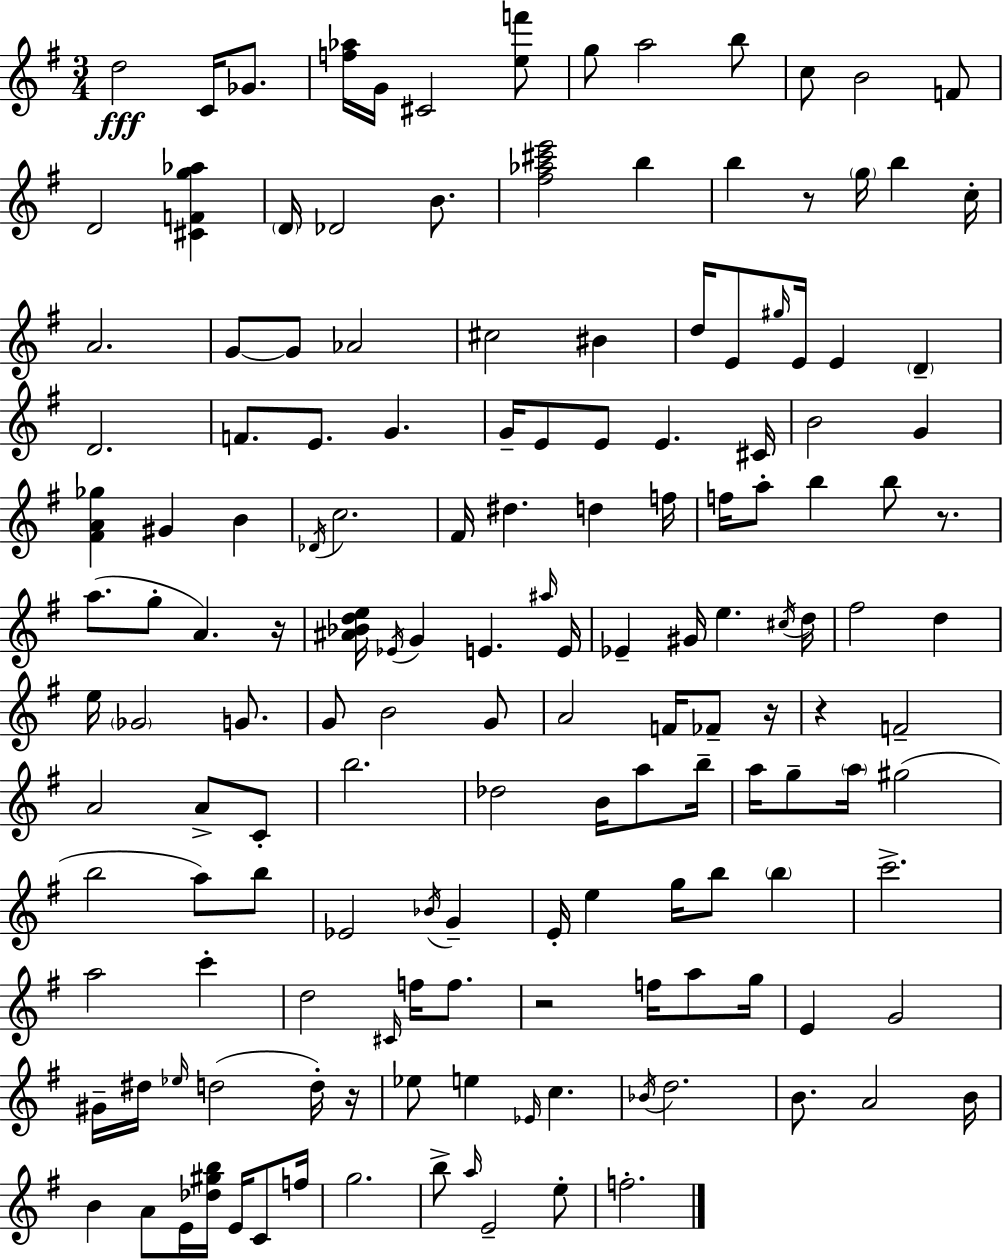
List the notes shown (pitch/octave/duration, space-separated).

D5/h C4/s Gb4/e. [F5,Ab5]/s G4/s C#4/h [E5,F6]/e G5/e A5/h B5/e C5/e B4/h F4/e D4/h [C#4,F4,G5,Ab5]/q D4/s Db4/h B4/e. [F#5,Ab5,C#6,E6]/h B5/q B5/q R/e G5/s B5/q C5/s A4/h. G4/e G4/e Ab4/h C#5/h B#4/q D5/s E4/e {G#5/s} E4/s E4/q D4/q D4/h. F4/e. E4/e. G4/q. G4/s E4/e E4/e E4/q. C#4/s B4/h G4/q [F#4,A4,Gb5]/q G#4/q B4/q {Db4/s} C5/h. F#4/s D#5/q. D5/q F5/s F5/s A5/e B5/q B5/e R/e. A5/e. G5/e A4/q. R/s [A#4,Bb4,D5,E5]/s {Eb4/s} G4/q E4/q. {A#5/s} E4/s Eb4/q G#4/s E5/q. {C#5/s} D5/s F#5/h D5/q E5/s Gb4/h G4/e. G4/e B4/h G4/e A4/h F4/s Fb4/e R/s R/q F4/h A4/h A4/e C4/e B5/h. Db5/h B4/s A5/e B5/s A5/s G5/e A5/s G#5/h B5/h A5/e B5/e Eb4/h {Bb4/s} G4/q E4/s E5/q G5/s B5/e B5/q C6/h. A5/h C6/q D5/h {C#4/s} F5/s F5/e. R/h F5/s A5/e G5/s E4/q G4/h G#4/s D#5/s {Eb5/s} D5/h D5/s R/s Eb5/e E5/q {Eb4/s} C5/q. {Bb4/s} D5/h. B4/e. A4/h B4/s B4/q A4/e E4/s [Db5,G#5,B5]/s E4/s C4/e F5/s G5/h. B5/e {A5/s} E4/h E5/e F5/h.